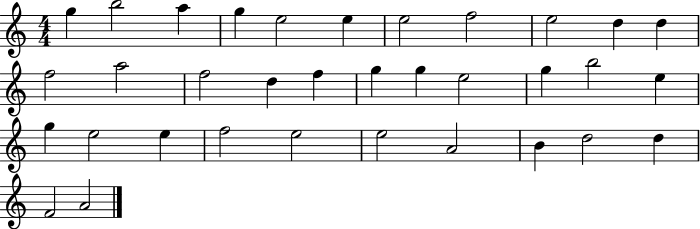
X:1
T:
M:4/4
L:1/8
K:C
g2 b4 a2 | g2 e4 e2 | e4 f4 | e4 d2 d2 |
f4 a4 | f4 d2 f2 | g2 g2 e4 | g2 b4 e2 |
g2 e4 e2 | f4 e4 | e4 A4 | B2 d4 d2 |
F4 A4 |]